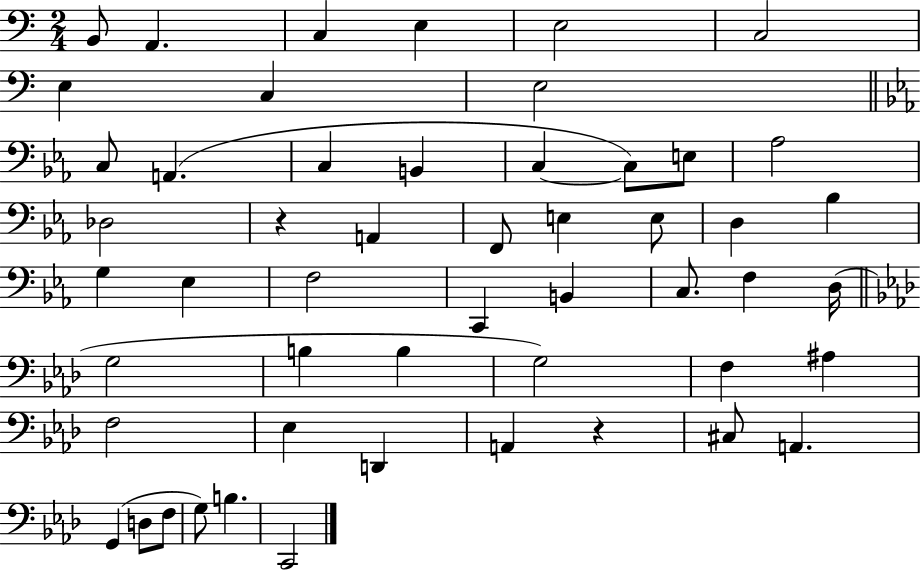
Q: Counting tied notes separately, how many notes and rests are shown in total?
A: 52